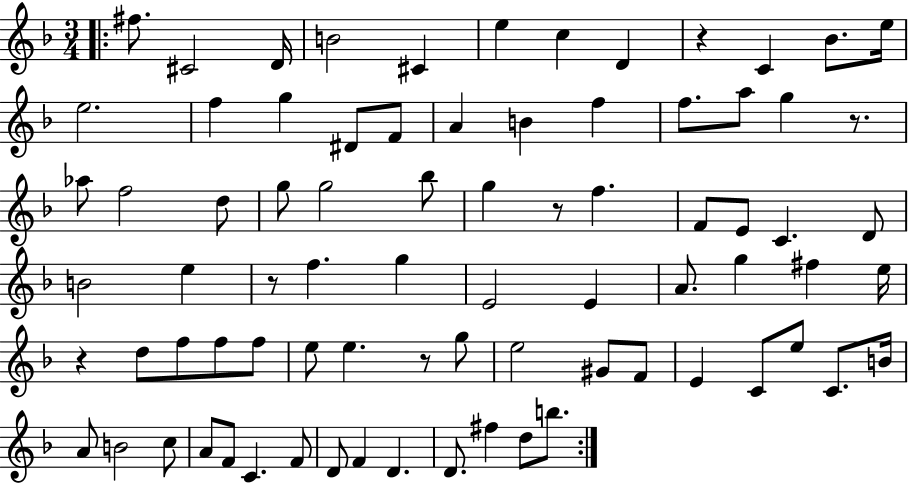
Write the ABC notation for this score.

X:1
T:
M:3/4
L:1/8
K:F
|: ^f3/2 ^C4 D/2 | =B4 ^C2 | e2 c2 D2 | z2 C2 B3/2 e/2 |
e6 | f2 g2 ^D F | A2 =B2 f2 | f3/2 a g2 z3/2 |
_a f4 d | g g4 b | g2 z f3 | F E C3 D |
=B4 e2 | z f3 g2 | E4 E2 | A3/2 g2 ^f2 e/2 |
z2 d f f f | e e3 z g | e4 ^G F | E2 C e C3/2 =B/2 |
A =B4 c | A F C3 F | D F2 D3 | D3/2 ^f2 d =b3/2 :|